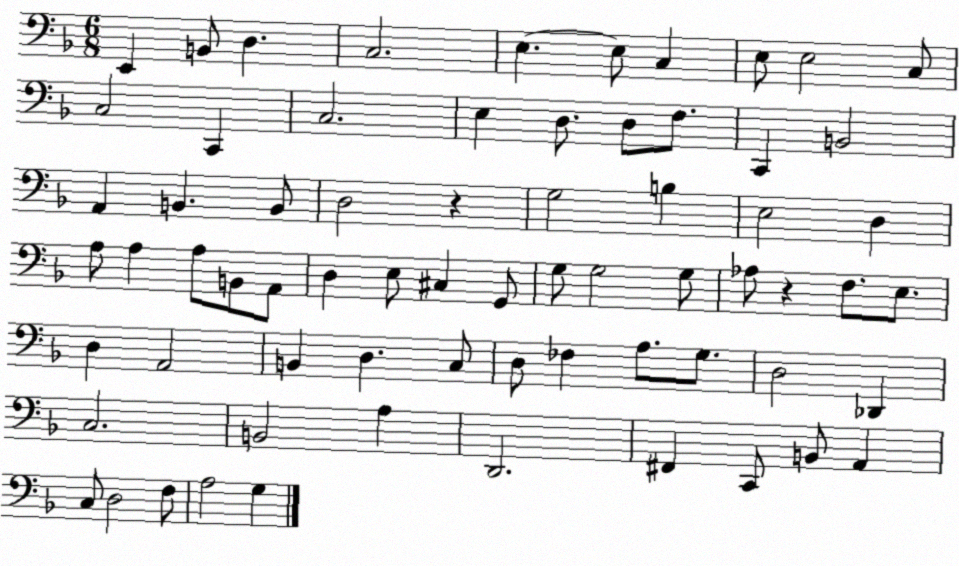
X:1
T:
M:6/8
L:1/8
K:F clef=bass
E,,2 =B,, D,3 | C,6 | E,3- E, C,2 | E, E,4 C, |
C,4 C,,2 | C,6 | E,2 D,3/2 D, F,3/2 | C,,2 =B,,4 |
A,,2 =B,,3 =B,, | D,4 z2 | G,4 =B,2 | E,4 D,2 |
A, A,2 A, =B,, A,, | D,2 E, ^C,2 G,, | G, G,4 G, | _A, z2 F,3/2 E,3/2 |
D,2 A,,4 | =B,,2 D,3 C, | D, _F,2 A,3/2 G,3/2 | D,4 _D,,2 |
C,6 | =B,,4 A,2 | D,,6 | ^F,,2 C,, =B,, A,,2 |
C, D,4 F, | A,4 G,2 |]